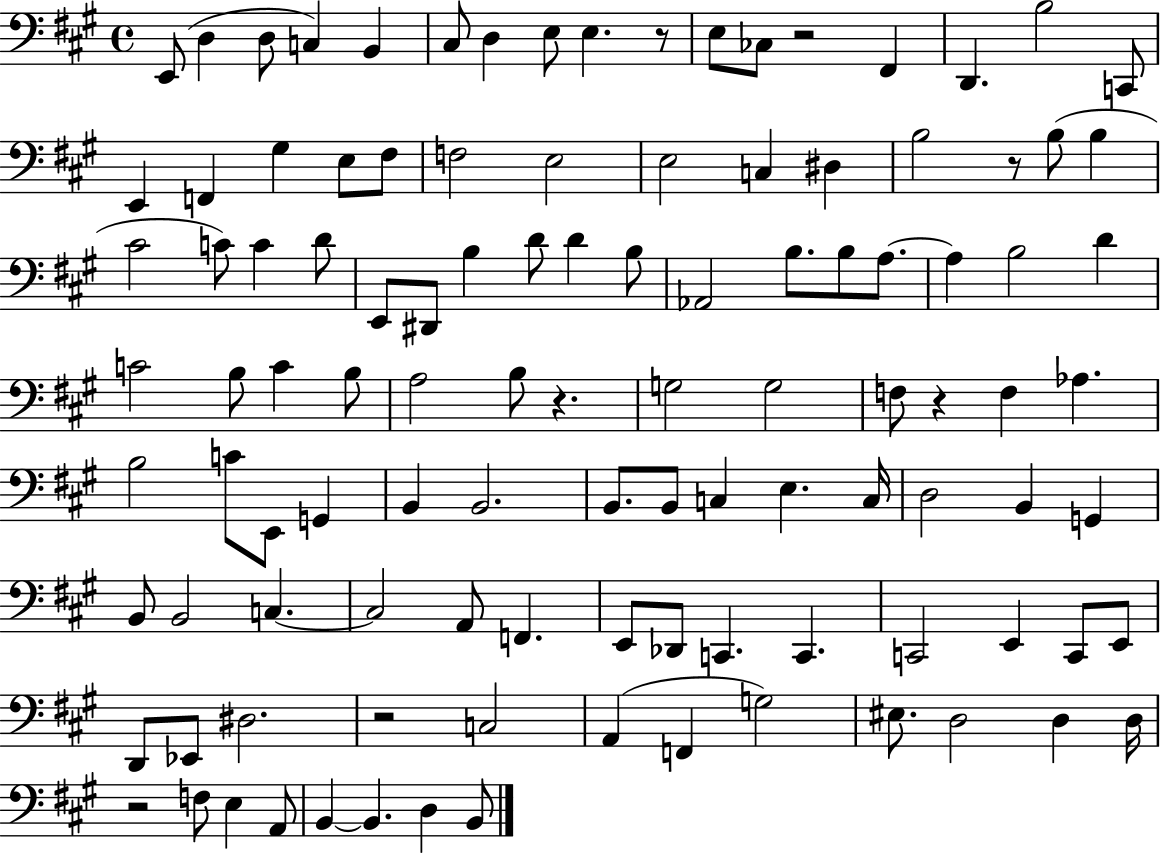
X:1
T:
M:C
L:1/8
K:A clef=bass
(E,, D,2 D, =C,2) B,,2 | C, D,2 E, E,3 z | E, _C, z4 F,,2 | D,,3 B,4 =C,, |
E,,2 =F,,2 G,2 E, ^F, | =F,4 E,4 | E,4 =C,2 ^D,2 | B,4 z (B, B,2 |
C4 =C) =C2 D | E,, ^D,, B,2 =D =D2 B, | _A,,4 B,3/2 B, =A,3/2- | A,2 B,4 D2 |
=C4 B, =C2 B, | A,4 B, z3 | =G,4 =G,4 | =F, z2 =F,2 _A,3 |
B,4 =C E,, =G,,2 | B,,2 B,,6 | B,,3/2 B,, =C,2 E,3 =C,/2 | D,4 B,,2 =G,,2 |
B,, B,,4 =C,3- | =C,4 A,, =F,,3 | E,, _D,, =C,,3 =C,,3 | =C,,4 E,,2 =C,, E,, |
D,, _E,, ^D,6 | z4 =C,4 | (A,,2 =F,,2 =G,4) | ^E,3/2 D,4 D,2 D,/2 |
z4 =F, E,2 A,, | B,,2- B,,3 D,2 B,, |]